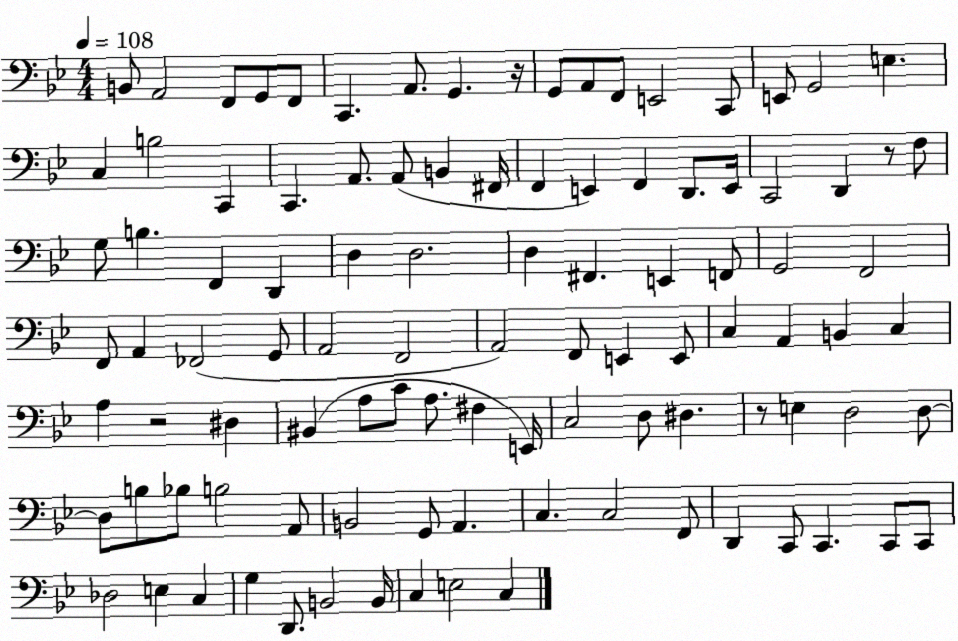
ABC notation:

X:1
T:
M:4/4
L:1/8
Q:1/4=108
K:Bb clef=bass
=B,, A,,4 F,, G,, F,, | C,,3 A,,3/2 G,,3 z/2 | G,, A,, F,, =E,,4 C,, | =E,, G,,4 =E,3 |
C,2 =B,4 C,,2 | C,,3 A,,3/2 (A,, =B,,2 ^F,,/2 | F,,2 =E,,2) F,,2 D,,3/2 =E,,/2 | C,,4 D,,2 z F, |
G, =B,3 F,,2 D,,2 | D,2 D,6 | D,2 ^F,,3 =E,,2 =F,, | G,,4 F,,4 |
F,, A,,2 (_F,,4 G,, | A,,4 F,,4 | A,,4) F,, =E,,2 =E,, | C,2 A,,2 =B,,2 C,2 |
A,2 z4 ^D,2 | (^B,,2 A, C A,3/2 ^F,2 =E,,/2) | C,4 D, ^D,3 | z =E,2 D,4 D,- |
D, =B, _B, =B,4 A,, | =B,,4 G,, A,,3 | C,3 C,4 F,, | D,,2 C,, C,,3 C,, C,, |
_D,4 =E,2 C,2 | G,2 D,,3/2 =B,,4 =B,,/2 | C,2 =E,4 C,2 |]